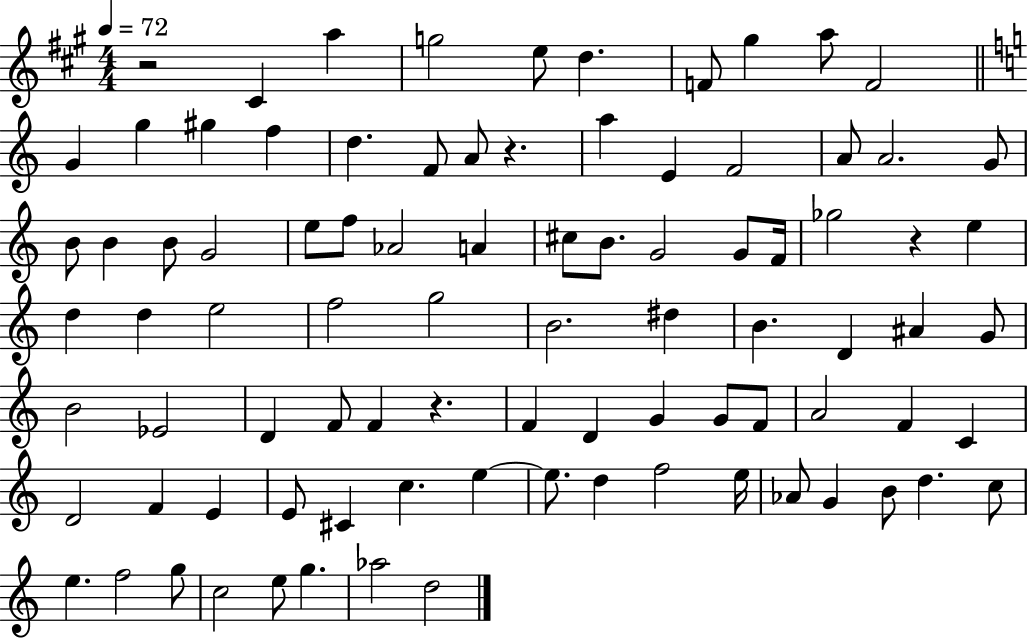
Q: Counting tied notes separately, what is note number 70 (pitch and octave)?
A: D5